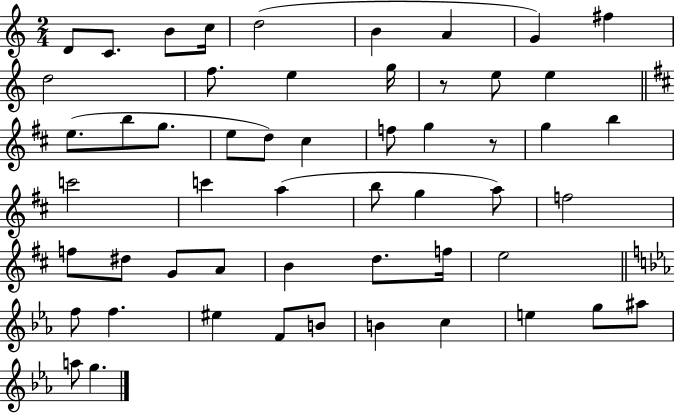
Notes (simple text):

D4/e C4/e. B4/e C5/s D5/h B4/q A4/q G4/q F#5/q D5/h F5/e. E5/q G5/s R/e E5/e E5/q E5/e. B5/e G5/e. E5/e D5/e C#5/q F5/e G5/q R/e G5/q B5/q C6/h C6/q A5/q B5/e G5/q A5/e F5/h F5/e D#5/e G4/e A4/e B4/q D5/e. F5/s E5/h F5/e F5/q. E#5/q F4/e B4/e B4/q C5/q E5/q G5/e A#5/e A5/e G5/q.